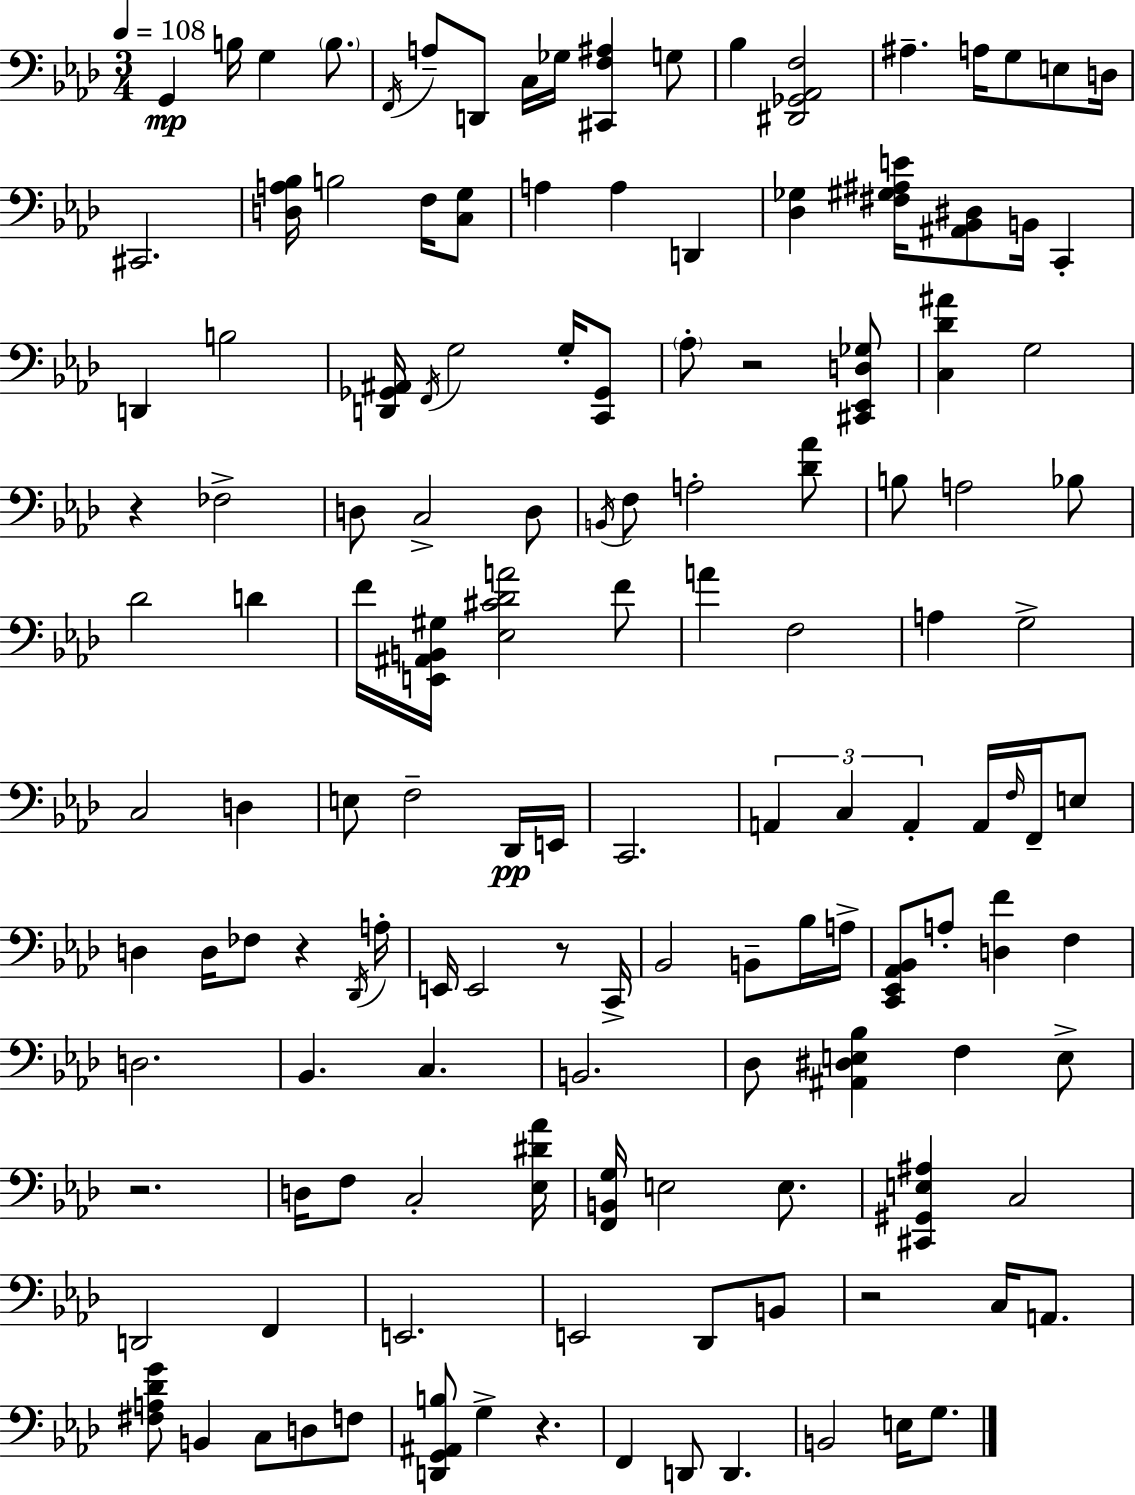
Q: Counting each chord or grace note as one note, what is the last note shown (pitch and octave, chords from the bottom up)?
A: G3